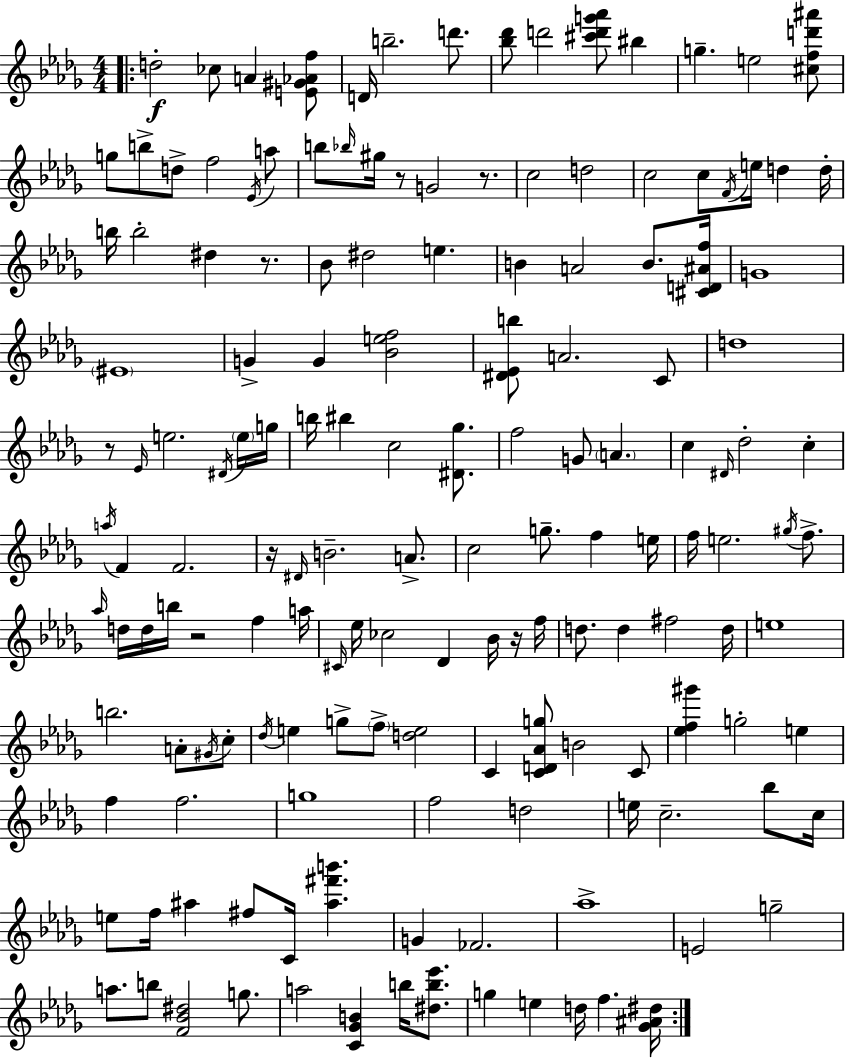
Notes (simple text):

D5/h Cb5/e A4/q [E4,G#4,Ab4,F5]/e D4/s B5/h. D6/e. [Bb5,Db6]/e D6/h [C#6,D6,G6,Ab6]/e B#5/q G5/q. E5/h [C#5,F5,D6,A#6]/e G5/e B5/e D5/e F5/h {Eb4/s} A5/e B5/e {Bb5/s} G#5/s R/e G4/h R/e. C5/h D5/h C5/h C5/e {F4/s} E5/s D5/q D5/s B5/s B5/h D#5/q R/e. Bb4/e D#5/h E5/q. B4/q A4/h B4/e. [C#4,D4,A#4,F5]/s G4/w E#4/w G4/q G4/q [Bb4,E5,F5]/h [D#4,Eb4,B5]/e A4/h. C4/e D5/w R/e {Eb4/s} E5/h. {D#4/s} E5/s G5/s B5/s B#5/q C5/h [D#4,Gb5]/e. F5/h G4/e A4/q. C5/q {D#4/s} Db5/h C5/q {A5/s} F4/q F4/h. R/s {D#4/s} B4/h. A4/e. C5/h G5/e. F5/q E5/s F5/s E5/h. {G#5/s} F5/e. {Ab5/s} D5/s D5/s B5/s R/h F5/q A5/s {C#4/s} Eb5/s Cb5/h Db4/q Bb4/s R/s F5/s D5/e. D5/q F#5/h D5/s E5/w B5/h. A4/e {G#4/s} C5/e {Db5/s} E5/q G5/e F5/e [D5,E5]/h C4/q [C4,D4,Ab4,G5]/e B4/h C4/e [Eb5,F5,G#6]/q G5/h E5/q F5/q F5/h. G5/w F5/h D5/h E5/s C5/h. Bb5/e C5/s E5/e F5/s A#5/q F#5/e C4/s [A#5,F#6,B6]/q. G4/q Fb4/h. Ab5/w E4/h G5/h A5/e. B5/e [F4,Bb4,D#5]/h G5/e. A5/h [C4,Gb4,B4]/q B5/s [D#5,B5,Eb6]/e. G5/q E5/q D5/s F5/q. [Gb4,A#4,D#5]/s